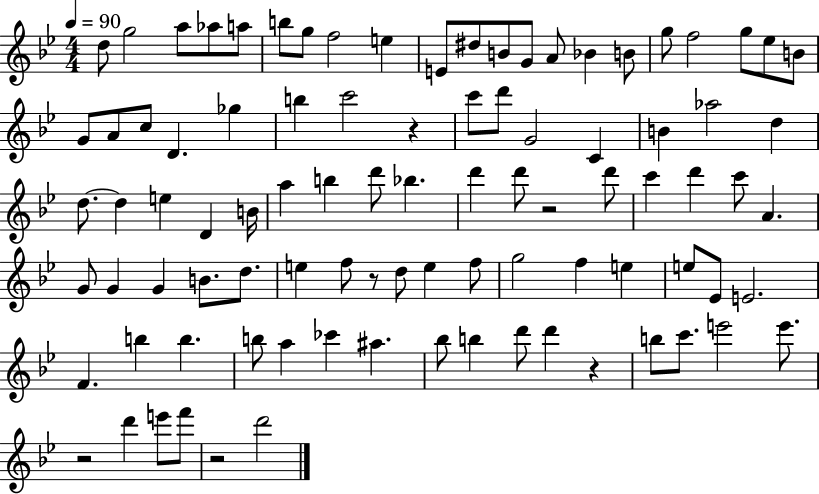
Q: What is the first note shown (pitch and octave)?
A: D5